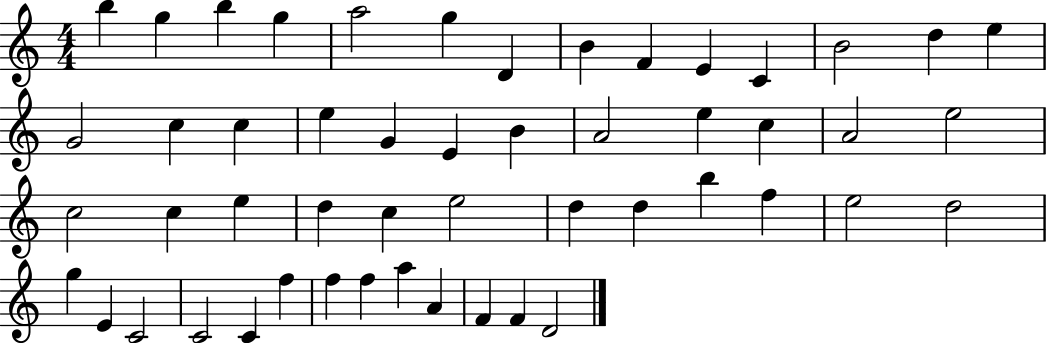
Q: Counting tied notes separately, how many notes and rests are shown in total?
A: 51